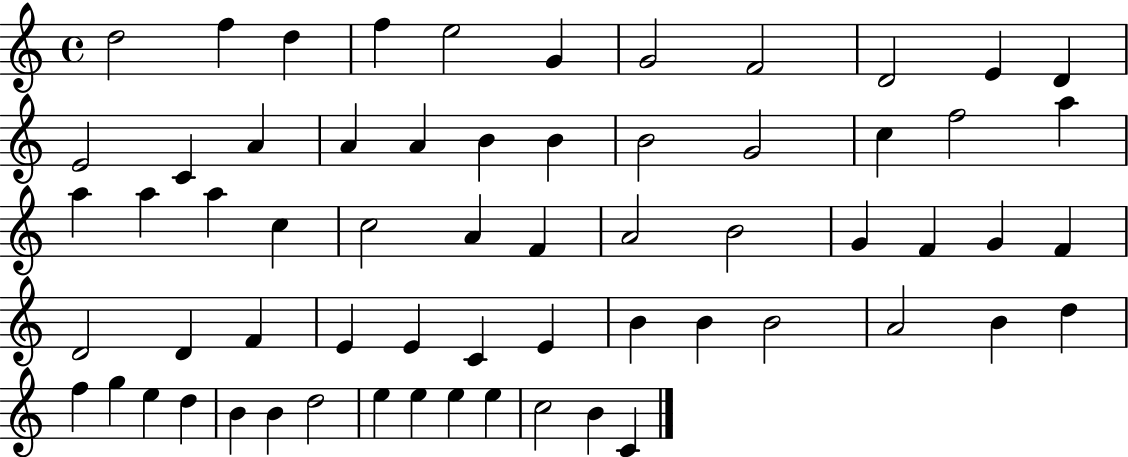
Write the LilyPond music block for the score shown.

{
  \clef treble
  \time 4/4
  \defaultTimeSignature
  \key c \major
  d''2 f''4 d''4 | f''4 e''2 g'4 | g'2 f'2 | d'2 e'4 d'4 | \break e'2 c'4 a'4 | a'4 a'4 b'4 b'4 | b'2 g'2 | c''4 f''2 a''4 | \break a''4 a''4 a''4 c''4 | c''2 a'4 f'4 | a'2 b'2 | g'4 f'4 g'4 f'4 | \break d'2 d'4 f'4 | e'4 e'4 c'4 e'4 | b'4 b'4 b'2 | a'2 b'4 d''4 | \break f''4 g''4 e''4 d''4 | b'4 b'4 d''2 | e''4 e''4 e''4 e''4 | c''2 b'4 c'4 | \break \bar "|."
}